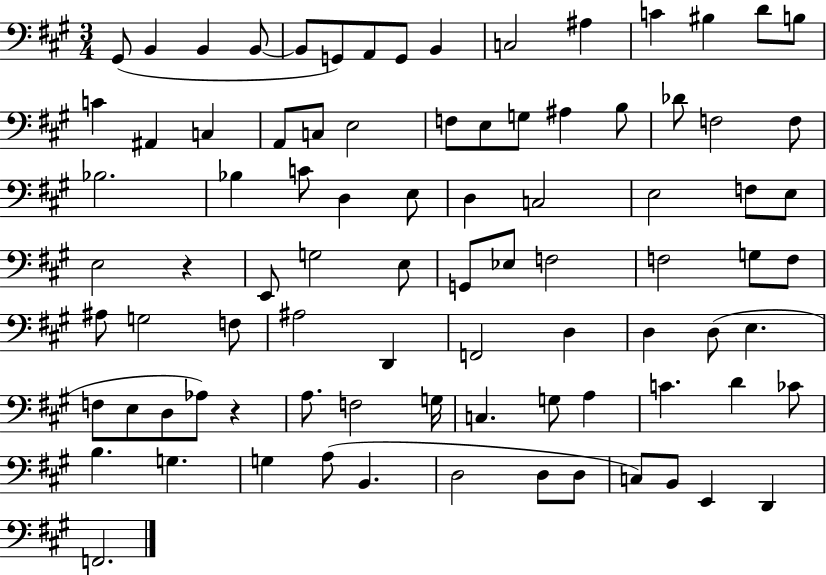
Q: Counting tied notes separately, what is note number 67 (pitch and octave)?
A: C3